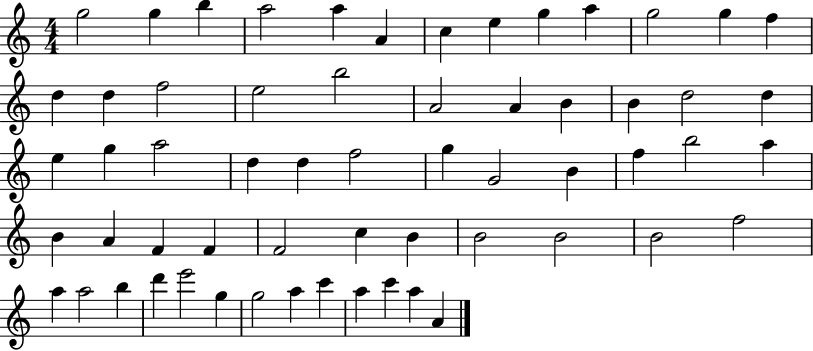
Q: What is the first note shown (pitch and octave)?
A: G5